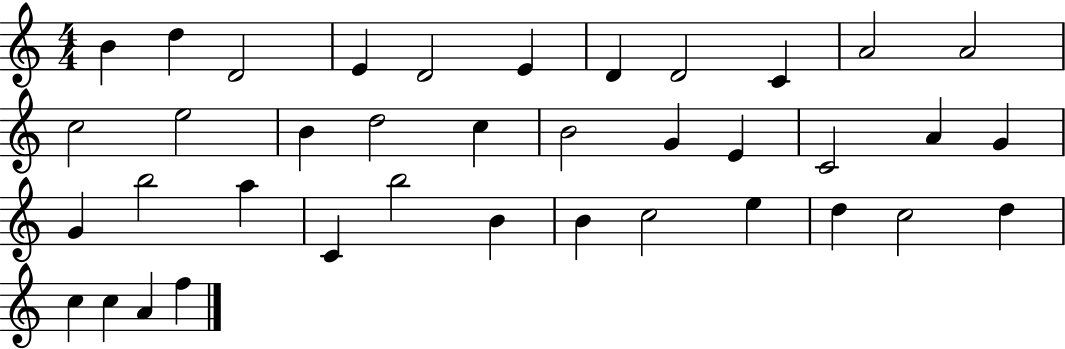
{
  \clef treble
  \numericTimeSignature
  \time 4/4
  \key c \major
  b'4 d''4 d'2 | e'4 d'2 e'4 | d'4 d'2 c'4 | a'2 a'2 | \break c''2 e''2 | b'4 d''2 c''4 | b'2 g'4 e'4 | c'2 a'4 g'4 | \break g'4 b''2 a''4 | c'4 b''2 b'4 | b'4 c''2 e''4 | d''4 c''2 d''4 | \break c''4 c''4 a'4 f''4 | \bar "|."
}